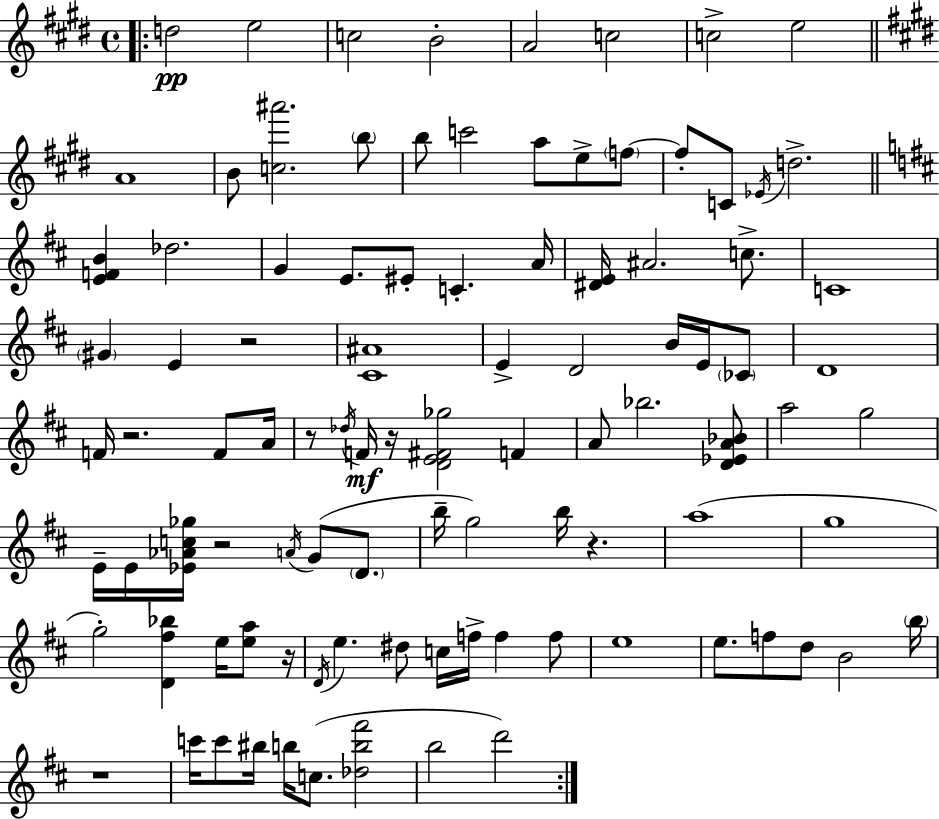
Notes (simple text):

D5/h E5/h C5/h B4/h A4/h C5/h C5/h E5/h A4/w B4/e [C5,A#6]/h. B5/e B5/e C6/h A5/e E5/e F5/e F5/e C4/e {Eb4/s} D5/h. [E4,F4,B4]/q Db5/h. G4/q E4/e. E#4/e C4/q. A4/s [D#4,E4]/s A#4/h. C5/e. C4/w G#4/q E4/q R/h [C#4,A#4]/w E4/q D4/h B4/s E4/s Cb4/e D4/w F4/s R/h. F4/e A4/s R/e {Db5/s} F4/s R/s [D4,E4,F#4,Gb5]/h F4/q A4/e Bb5/h. [D4,Eb4,A4,Bb4]/e A5/h G5/h E4/s E4/s [Eb4,Ab4,C5,Gb5]/s R/h {A4/s} G4/e D4/e. B5/s G5/h B5/s R/q. A5/w G5/w G5/h [D4,F#5,Bb5]/q E5/s [E5,A5]/e R/s {D4/s} E5/q. D#5/e C5/s F5/s F5/q F5/e E5/w E5/e. F5/e D5/e B4/h B5/s R/w C6/s C6/e B#5/s B5/s C5/e. [Db5,B5,F#6]/h B5/h D6/h